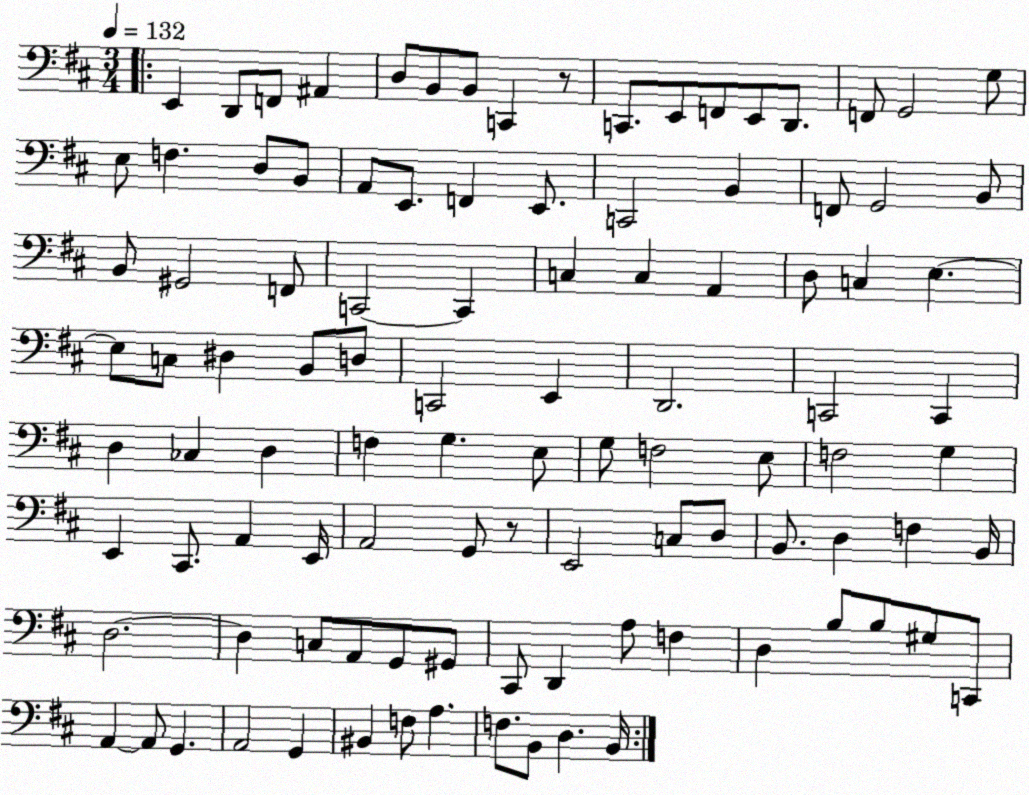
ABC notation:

X:1
T:
M:3/4
L:1/8
Q:1/4=132
K:D clef=bass
|: E,,2 D,, =F,, ^A,,2 | D, B,, B,, =C,,2 z | =C,,3/2 E,, =F,, E,, D,,3/2 | =F,, G,,4 G, |
E, =F,3 D, B,, | A,, E,,3/2 =F,,2 E,,3/2 | =C,,4 B,,2 | =F,, G,,4 B,, |
B,, ^G,,4 =F,, | =C,,4- =C,,2 | =C,2 =C,2 A,,2 | D, =C,2 E,3- |
E, =C, ^D,2 B,, =D, | =C,,4 E,,2 | D,,6 | =C,,4 =C,,2 |
D,2 _C,2 D,2 | =F,2 G,3 E, | G, =F,4 E, | =F,4 G,2 |
E,,2 C,,3/2 A,,2 E,,/2 | A,,4 G,, z | E,,4 =C, D, | B,,3/2 D,2 =F,2 B,,/2 |
D,6- | D,2 =C, A,, G,, ^G,, | C,, D,,2 A, =F,2 | D,2 B, B, ^G, =C,, |
A,,2- A,, G,,3 | A,,4 G,,2 | ^B,,2 =F, A,3 | =F,3/2 B,, D,3 B,,/2 :|